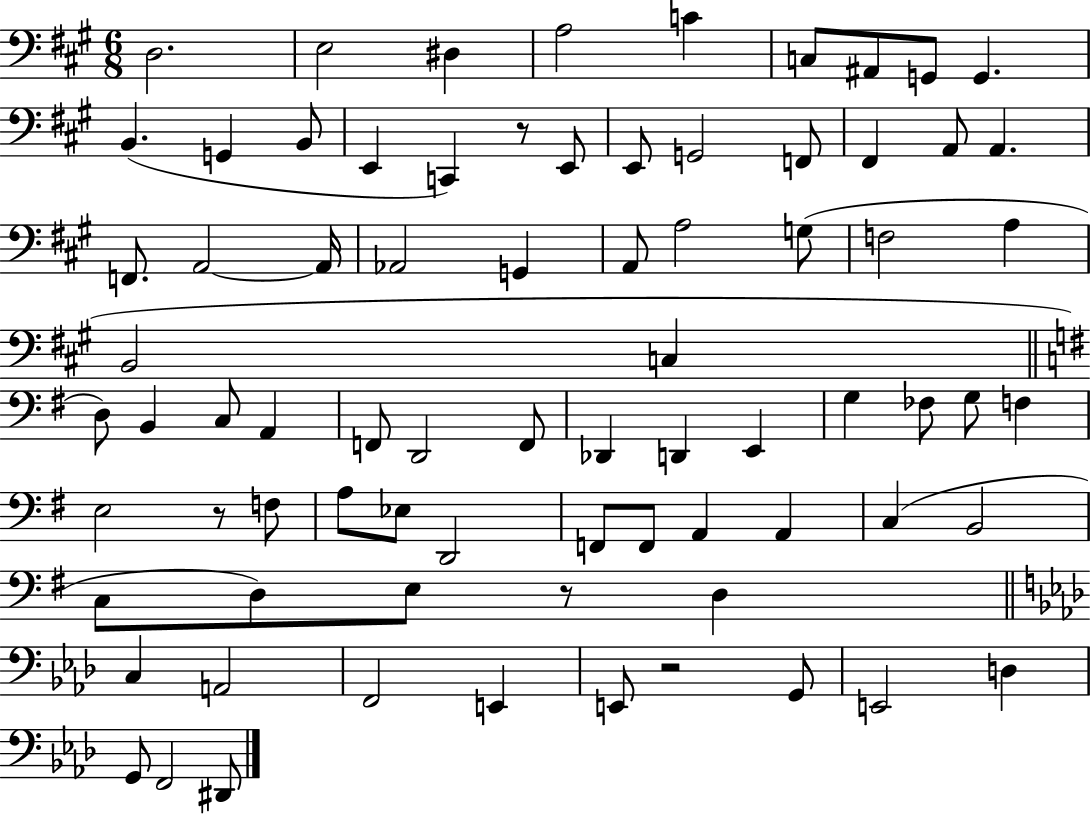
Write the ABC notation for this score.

X:1
T:
M:6/8
L:1/8
K:A clef=bass
D,6 | E,4 ^D,2 | A,4 =C2 | =C, ^A,, =G,, =G,,3 |
(B,,3 =G,,2 B,, | E,,2 =C,,2) z E,, | E,, =G,,4 =F,, | F,,2 A,, A,,3 |
=F,,3/2 A,,4- A,,/2 | _A,,4 =G,,2 | A,, A,4 (=G, | =F,4 A,2 |
B,,4 =C,2 ||
K:G clef=bass
D,) B,,2 C, A,,2 | =F,, D,,4 =F,, | _D,,2 =D,,2 E,,2 | G,2 _F, G, =F,2 |
E,4 z =F, | A, _E, D,,4 | =F,, =F,, A,,2 A,,2 | (C,2 B,,4 |
C, D,) E, z D,2 ||
K:Ab clef=bass
C,2 =A,,4 | F,,4 =E,,2 | =E,, z4 G,, | =E,,4 =D,2 |
G,, F,,4 ^D,, |]